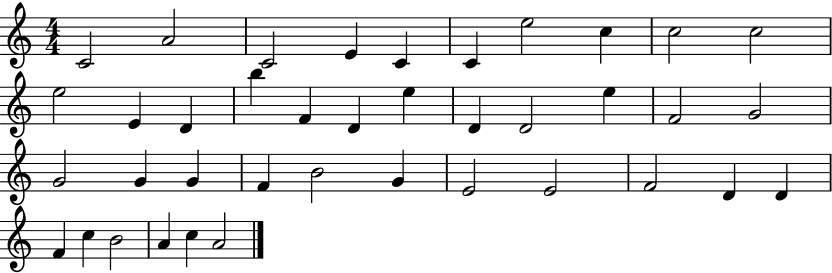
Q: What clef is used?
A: treble